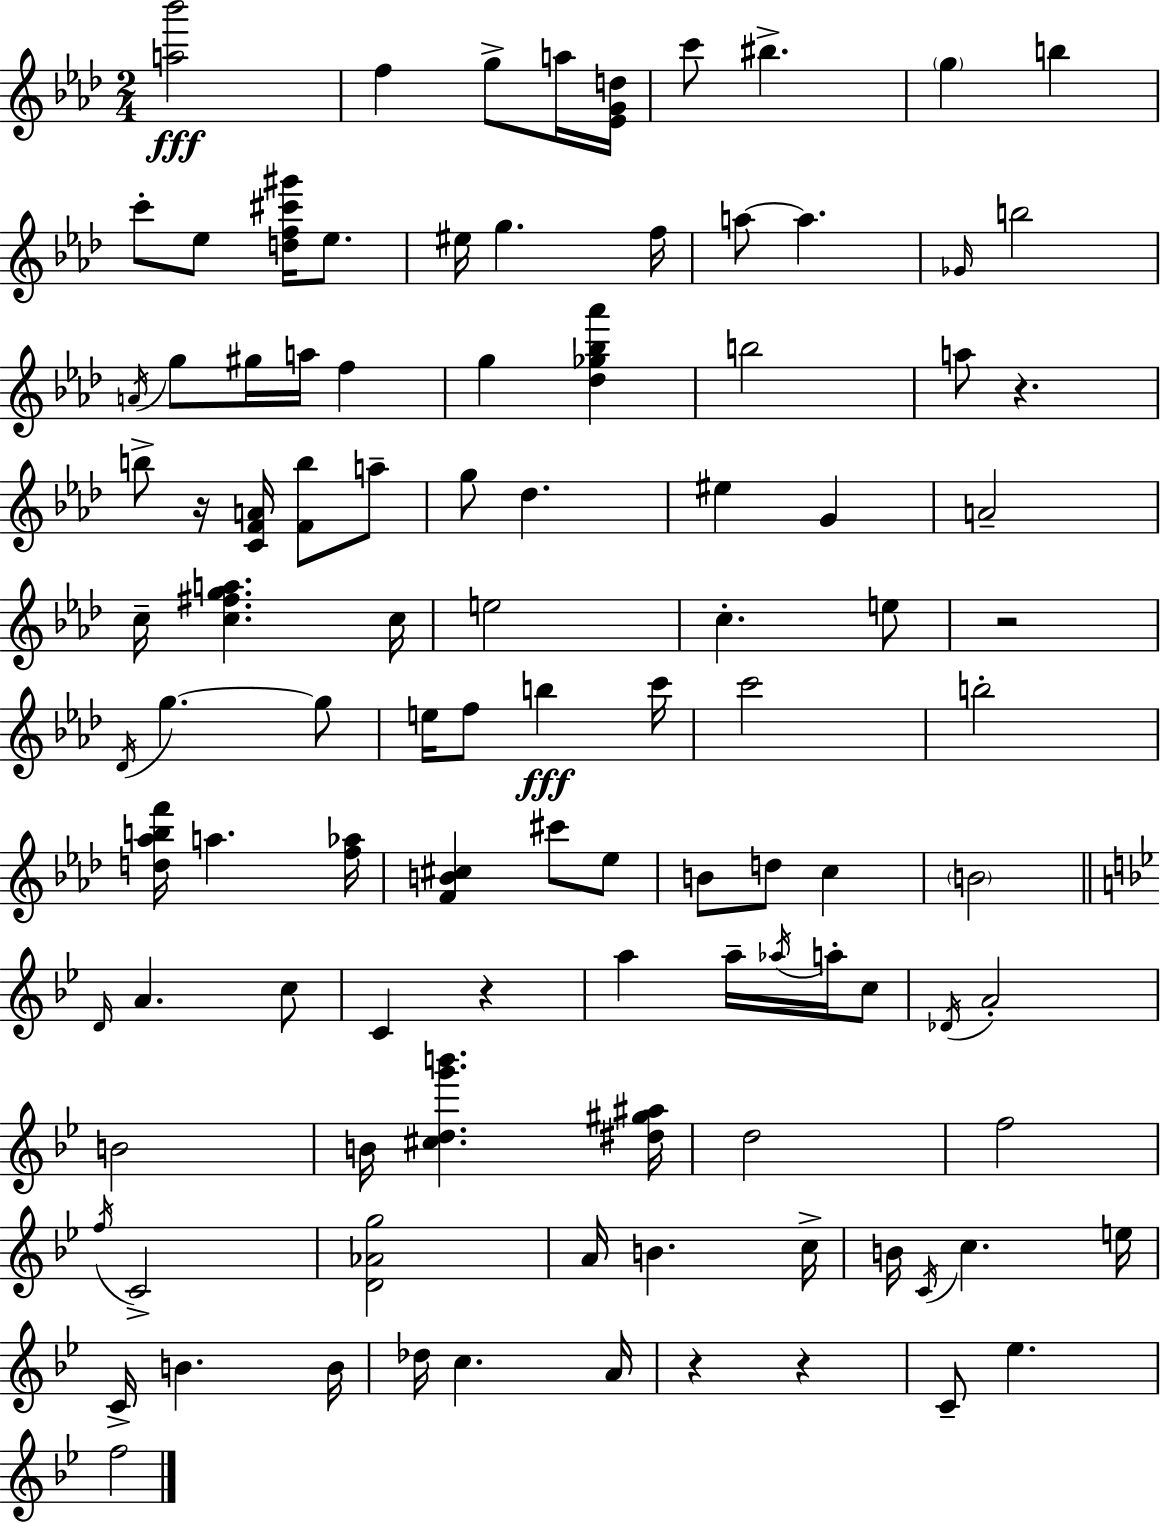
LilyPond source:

{
  \clef treble
  \numericTimeSignature
  \time 2/4
  \key f \minor
  <a'' bes'''>2\fff | f''4 g''8-> a''16 <ees' g' d''>16 | c'''8 bis''4.-> | \parenthesize g''4 b''4 | \break c'''8-. ees''8 <d'' f'' cis''' gis'''>16 ees''8. | eis''16 g''4. f''16 | a''8~ a''4. | \grace { ges'16 } b''2 | \break \acciaccatura { a'16 } g''8 gis''16 a''16 f''4 | g''4 <des'' ges'' bes'' aes'''>4 | b''2 | a''8 r4. | \break b''8-> r16 <c' f' a'>16 <f' b''>8 a''8-- | g''8 des''4. | eis''4 g'4 | a'2-- | \break c''16-- <c'' fis'' g'' a''>4. c''16 | e''2 | c''4.-. e''8 | r2 | \break \acciaccatura { des'16 } g''4.~ g''8 | e''16 f''8 b''4\fff c'''16 | c'''2 | b''2-. | \break <d'' aes'' b'' f'''>16 a''4. <f'' aes''>16 | <f' b' cis''>4 cis'''8 ees''8 | b'8 d''8 c''4 | \parenthesize b'2 | \break \bar "||" \break \key g \minor \grace { d'16 } a'4. c''8 | c'4 r4 | a''4 a''16-- \acciaccatura { aes''16 } a''16-. c''8 | \acciaccatura { des'16 } a'2-. | \break b'2 | b'16 <cis'' d'' g''' b'''>4. <dis'' gis'' ais''>16 | d''2 | f''2 | \break \acciaccatura { f''16 } c'2-> | <d' aes' g''>2 | a'16 b'4. c''16-> | b'16 \acciaccatura { c'16 } c''4. e''16 | \break c'16-> b'4. b'16 | des''16 c''4. a'16 | r4 r4 | c'8-- ees''4. | \break f''2 | \bar "|."
}